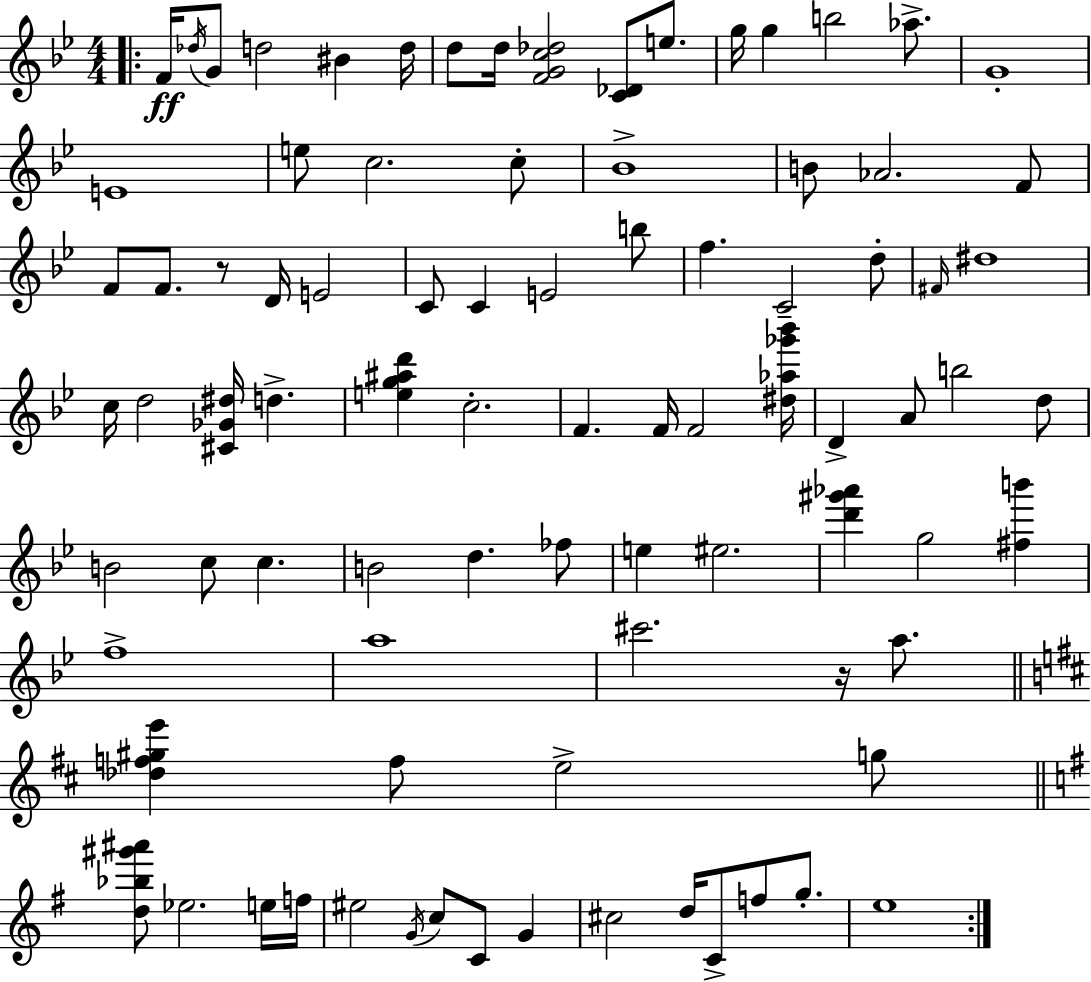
{
  \clef treble
  \numericTimeSignature
  \time 4/4
  \key g \minor
  \repeat volta 2 { \bar ".|:" f'16\ff \acciaccatura { des''16 } g'8 d''2 bis'4 d''16 | d''8 d''16 <f' g' c'' des''>2 <c' des'>8 e''8. | g''16 g''4 b''2 aes''8.-> | g'1-. | \break e'1 | e''8 c''2. c''8-. | bes'1-> | b'8 aes'2. f'8 | \break f'8 f'8. r8 d'16 e'2 | c'8 c'4 e'2 b''8 | f''4. c'2-- d''8-. | \grace { fis'16 } dis''1 | \break c''16 d''2 <cis' ges' dis''>16 d''4.-> | <e'' g'' ais'' d'''>4 c''2.-. | f'4. f'16 f'2 <dis'' aes'' ges''' bes'''>16 | d'4-> a'8 b''2 d''8 | \break b'2 c''8 c''4. | b'2 d''4. fes''8 | e''4 eis''2. | <d''' gis''' aes'''>4 g''2 <fis'' b'''>4 | \break f''1-> | a''1 | cis'''2. r16 a''8. | \bar "||" \break \key d \major <des'' f'' gis'' e'''>4 f''8 e''2-> g''8 | \bar "||" \break \key g \major <d'' bes'' gis''' ais'''>8 ees''2. e''16 f''16 | eis''2 \acciaccatura { g'16 } c''8 c'8 g'4 | cis''2 d''16 c'8-> f''8 g''8.-. | e''1 | \break }
}